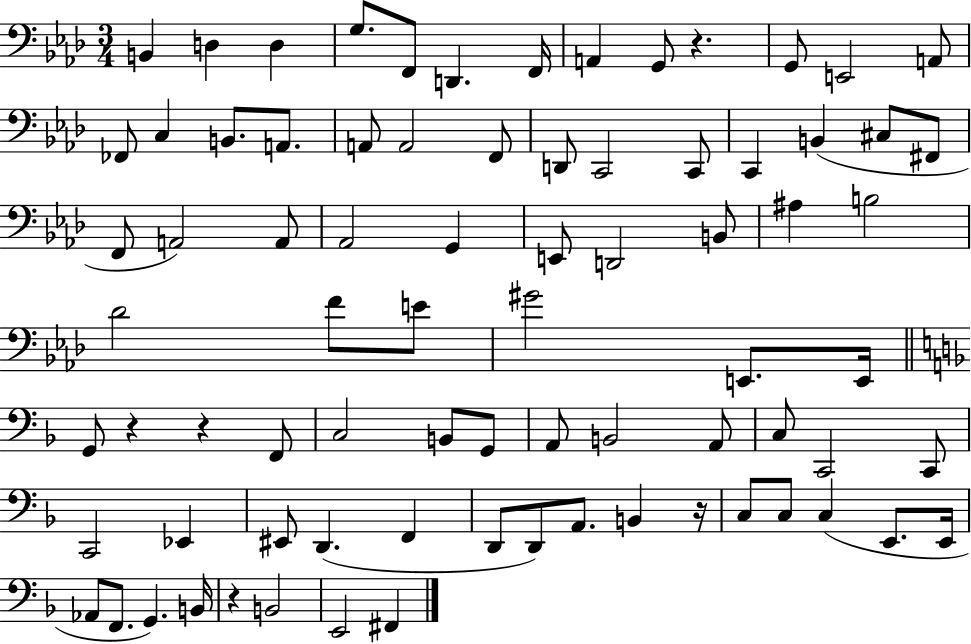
{
  \clef bass
  \numericTimeSignature
  \time 3/4
  \key aes \major
  b,4 d4 d4 | g8. f,8 d,4. f,16 | a,4 g,8 r4. | g,8 e,2 a,8 | \break fes,8 c4 b,8. a,8. | a,8 a,2 f,8 | d,8 c,2 c,8 | c,4 b,4( cis8 fis,8 | \break f,8 a,2) a,8 | aes,2 g,4 | e,8 d,2 b,8 | ais4 b2 | \break des'2 f'8 e'8 | gis'2 e,8. e,16 | \bar "||" \break \key f \major g,8 r4 r4 f,8 | c2 b,8 g,8 | a,8 b,2 a,8 | c8 c,2 c,8 | \break c,2 ees,4 | eis,8 d,4.( f,4 | d,8 d,8) a,8. b,4 r16 | c8 c8 c4( e,8. e,16 | \break aes,8 f,8. g,4.) b,16 | r4 b,2 | e,2 fis,4 | \bar "|."
}